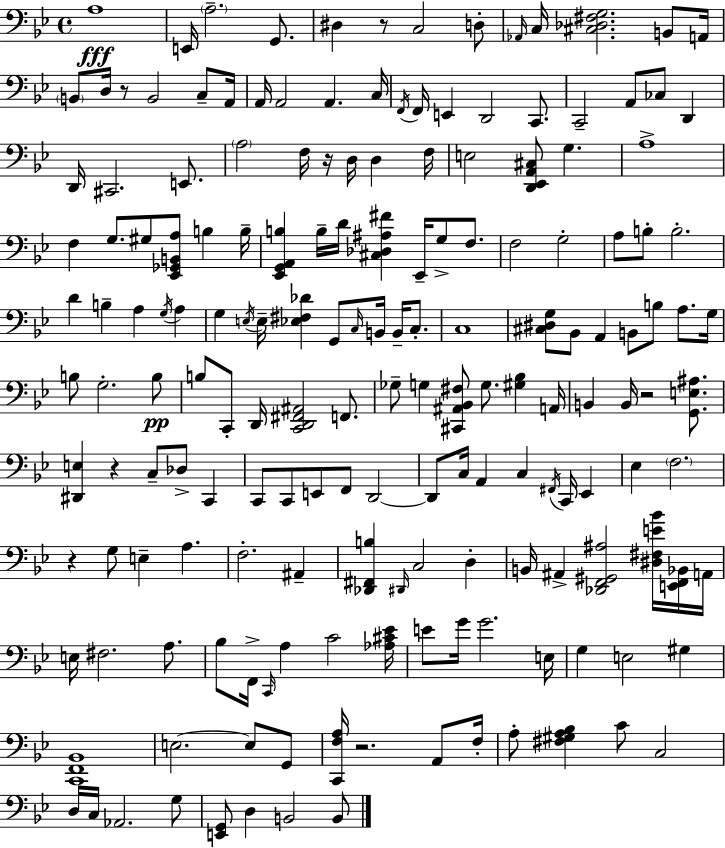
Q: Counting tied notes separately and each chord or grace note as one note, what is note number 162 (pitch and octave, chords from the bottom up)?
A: Ab2